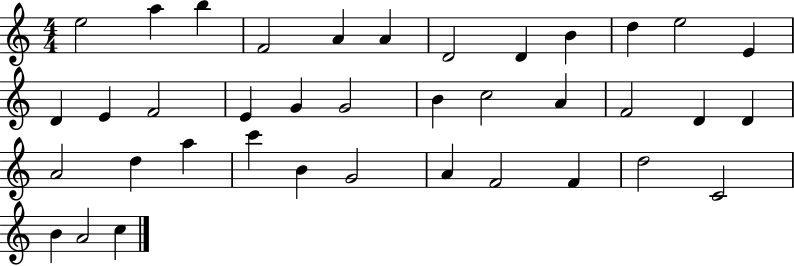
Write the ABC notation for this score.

X:1
T:
M:4/4
L:1/8
K:C
e4 a2 b2 | F4 A2 A2 | D4 D2 B2 | d2 e4 E2 |
D2 E2 F4 | E2 G2 G4 | B2 c4 A2 | F4 D2 D2 |
A4 d2 a2 | c'2 B2 G4 | A2 F4 F2 | d4 C4 |
B2 A4 c2 |]